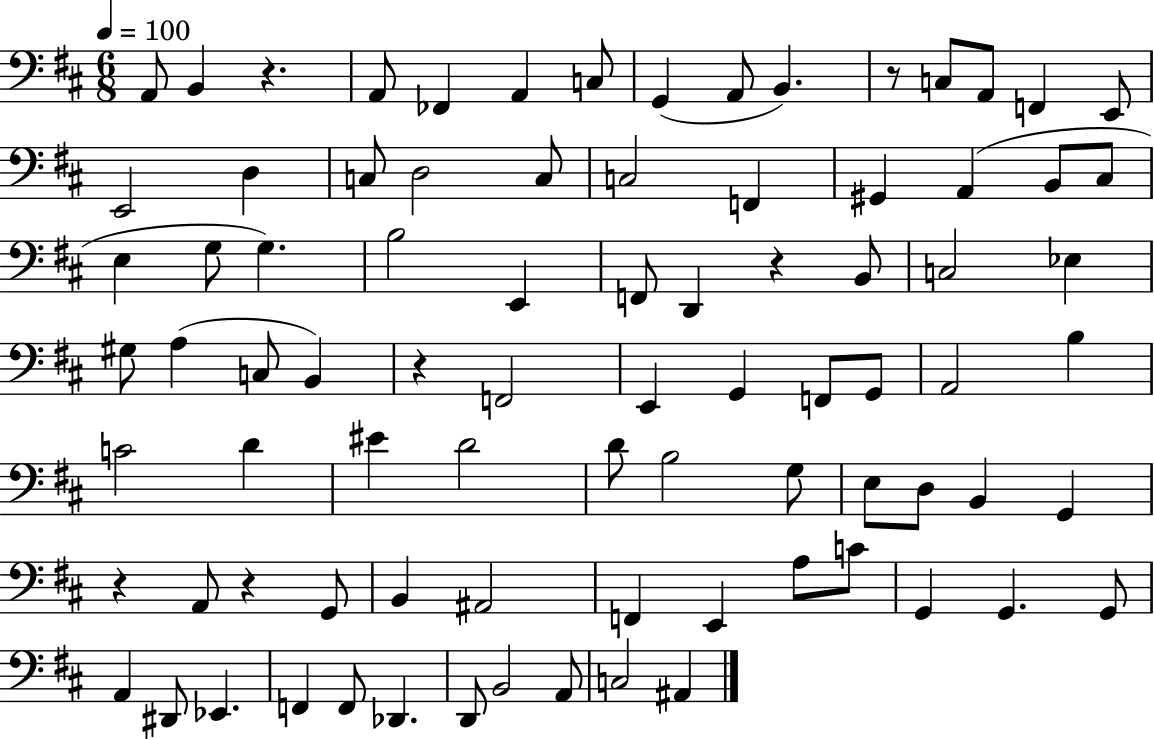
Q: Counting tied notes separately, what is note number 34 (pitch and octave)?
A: Eb3